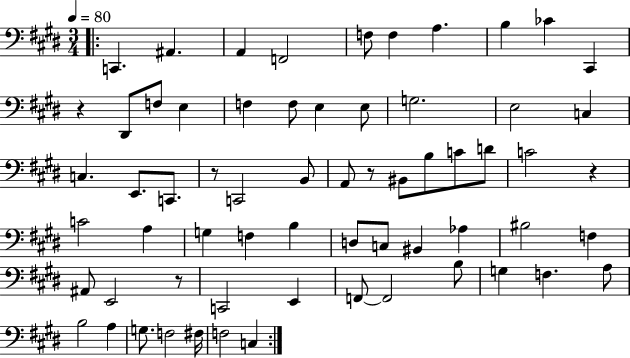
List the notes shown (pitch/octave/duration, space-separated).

C2/q. A#2/q. A2/q F2/h F3/e F3/q A3/q. B3/q Cb4/q C#2/q R/q D#2/e F3/e E3/q F3/q F3/e E3/q E3/e G3/h. E3/h C3/q C3/q. E2/e. C2/e. R/e C2/h B2/e A2/e R/e B#2/e B3/e C4/e D4/e C4/h R/q C4/h A3/q G3/q F3/q B3/q D3/e C3/e B#2/q Ab3/q B#3/h F3/q A#2/e E2/h R/e C2/h E2/q F2/e F2/h B3/e G3/q F3/q. A3/e B3/h A3/q G3/e. F3/h F#3/s F3/h C3/q